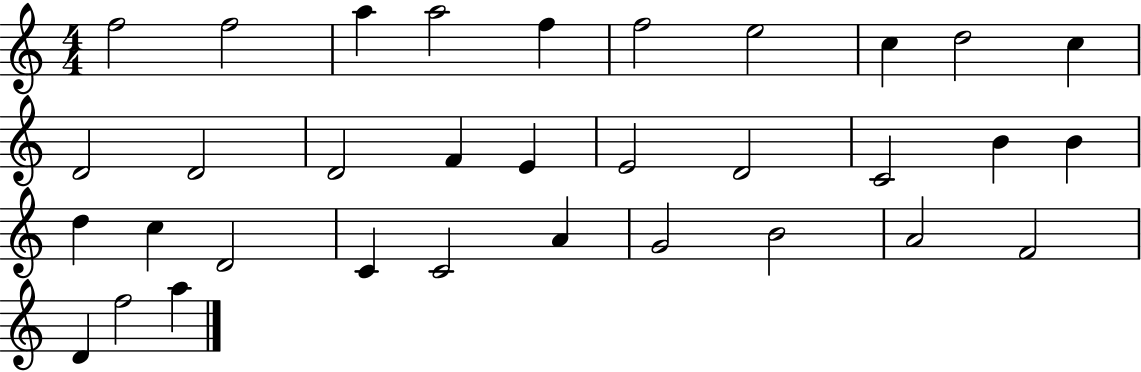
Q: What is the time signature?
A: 4/4